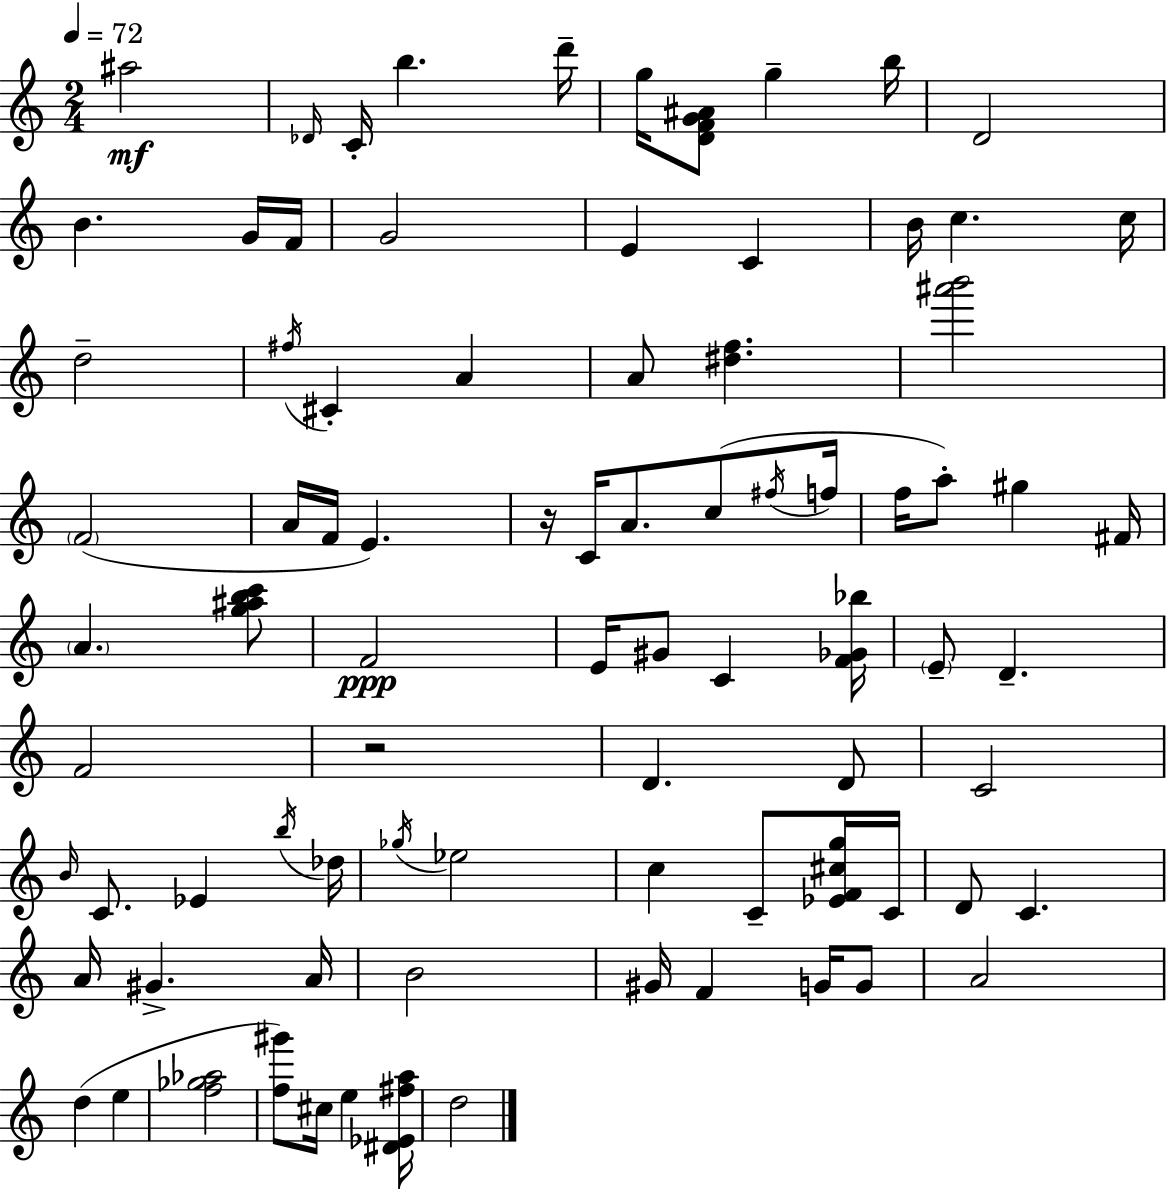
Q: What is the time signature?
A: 2/4